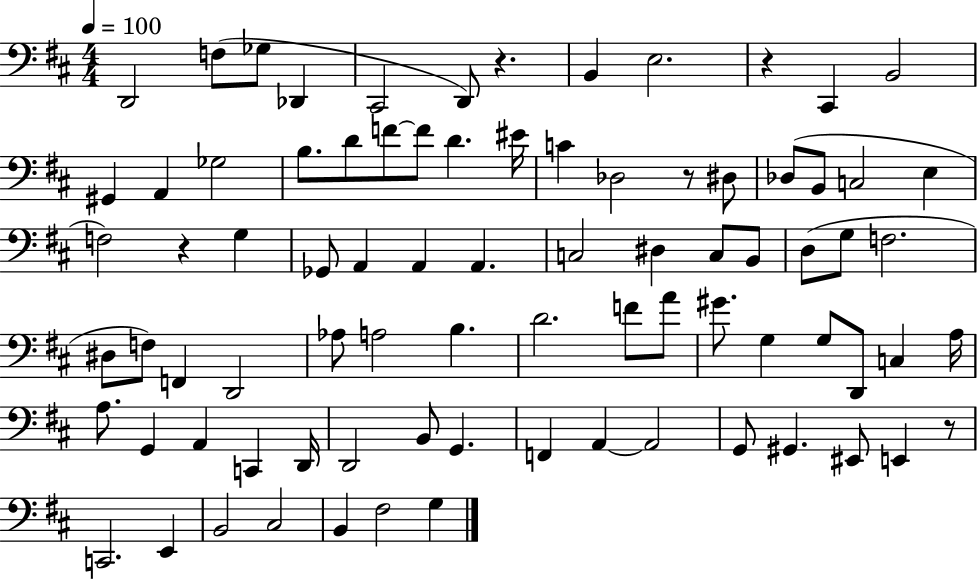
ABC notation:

X:1
T:
M:4/4
L:1/8
Q:1/4=100
K:D clef=bass
D,,4 (=F, _G, _D,,2 | C,,4 D,,) z3 | B,,2 E,6 | z2 C,,2 B,,4 |
^G,,2 A,,2 _G,4 | B,3/2 D =F- =F D3 ^E/2 | =C2 _D,4 z ^D, | (_D, B,, =C,4 E,2 |
=F,4) z2 G,2 | _G,, A,,2 A,,2 A,,3 | =C,4 ^D,2 =C, B,, | (D, G, =F,6 |
^D, =F,) =F,,2 =D,,4 | _A, =A,4 B,3 | D6 =F A | ^G3/2 =G,2 =G, D,, =C,2 A,/2 |
A,3/2 G,,2 A,,2 =C,,2 D,,/2 | D,,4 B,, G,,3 | =F,,2 A,,2- A,,4 | G,, ^G,,3 ^E,, =E,,2 z |
=C,,6 E,,2 | B,,4 C,4 | B,,2 F,4 G,2 |]